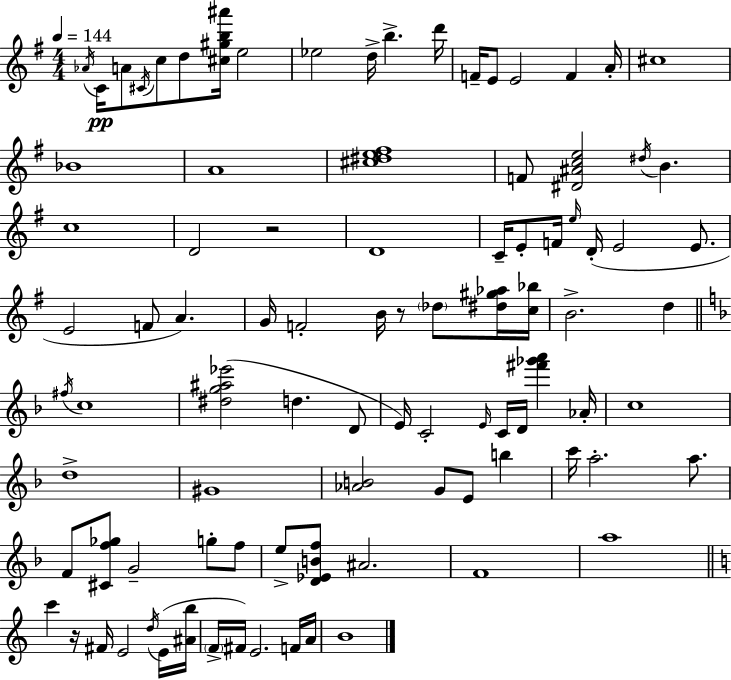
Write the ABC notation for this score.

X:1
T:
M:4/4
L:1/8
Q:1/4=144
K:Em
{/_A/2} !pp!C/2 =A {/^C/2} =c d [^c^gb^a']/2 e4 | _e4 !accent!d/2 !accent!b3 d'/2 | !tenuto!=F/2 E E4 =F2 .A/2 | ^c8 |
_B8 | A8 | [^c^def]8 | =F [^D^Ace]4 {/^d/2} B3 |
c8 | D4 z4 | D8 | !tenuto!C/2 .E =F/2 {e/2} (.D/2 E4 E3/2 |
E4 =F A3) | G/2 .=F4 B/2 z _d [^d^g_a]/2 [c_b]/2 | !accent!B6 d2 ||
K:Dm
{/^f/2} c8 | ([^dg^a_e']4 =d3 =D | E/2) .C4 {E/2} C/2 D/2 [^f'_g'a']2 ._A/2 | c8 |
!accent!d8 | ^G8 | [_A=B]4 G E =b2 | c'/2 .a6 a3/2 |
F [^Cf_g] !tenuto!=G4 .=g f | !accent!e [D_E=Bf] ^A6 | F8 | a8 ||
K:Am
c'2 z/2 ^F/2 E4 {/d/2} (E/2 [^Ab]/2 | !accent!F/2 ^F/2) E6 =F/2 A/2 | B8 |]